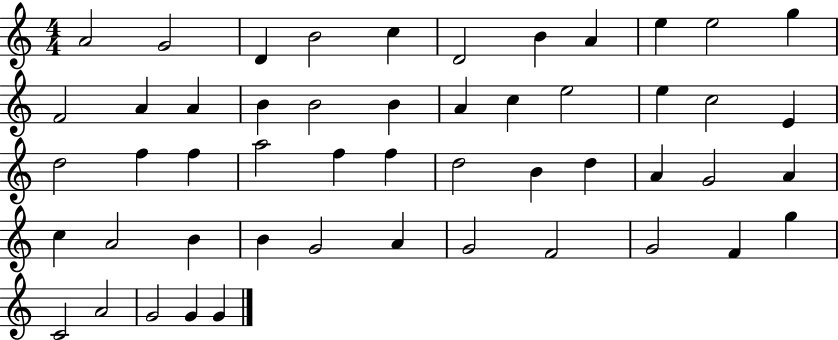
{
  \clef treble
  \numericTimeSignature
  \time 4/4
  \key c \major
  a'2 g'2 | d'4 b'2 c''4 | d'2 b'4 a'4 | e''4 e''2 g''4 | \break f'2 a'4 a'4 | b'4 b'2 b'4 | a'4 c''4 e''2 | e''4 c''2 e'4 | \break d''2 f''4 f''4 | a''2 f''4 f''4 | d''2 b'4 d''4 | a'4 g'2 a'4 | \break c''4 a'2 b'4 | b'4 g'2 a'4 | g'2 f'2 | g'2 f'4 g''4 | \break c'2 a'2 | g'2 g'4 g'4 | \bar "|."
}